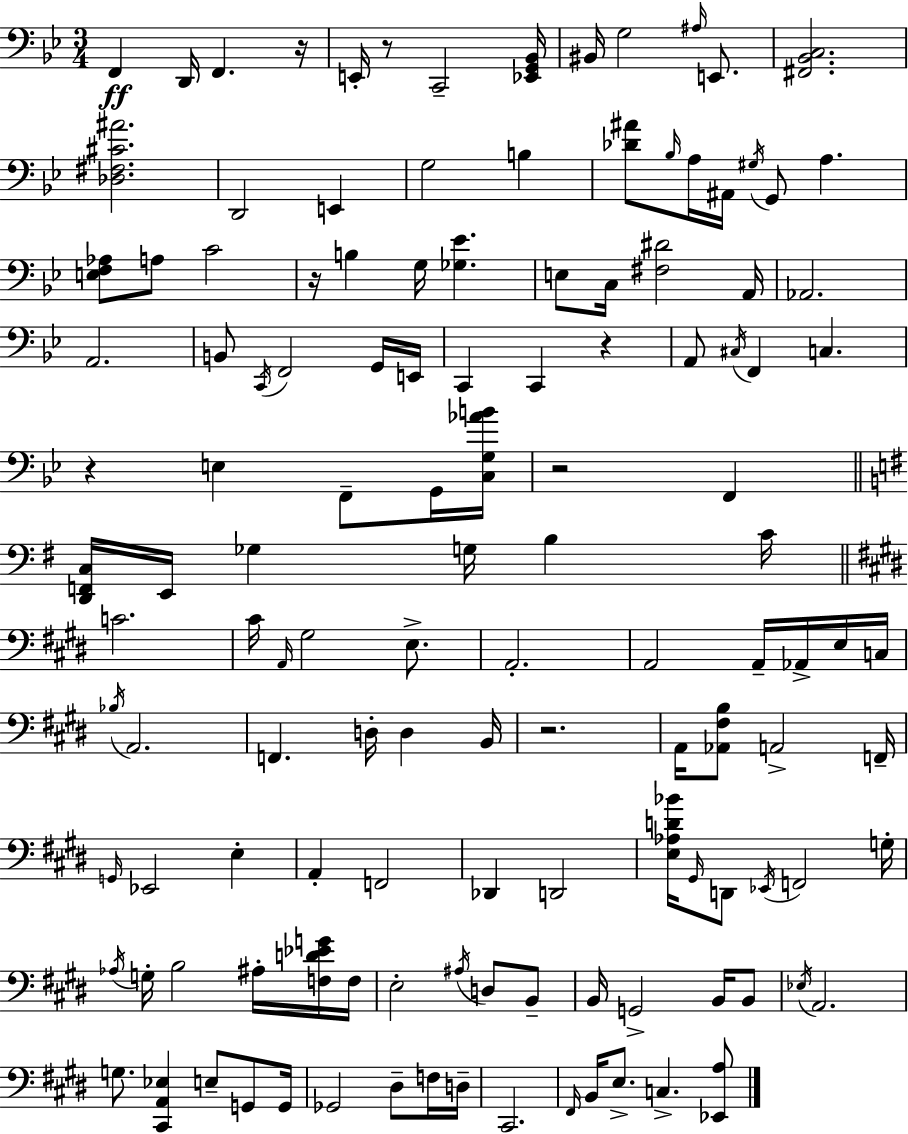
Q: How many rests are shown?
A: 7